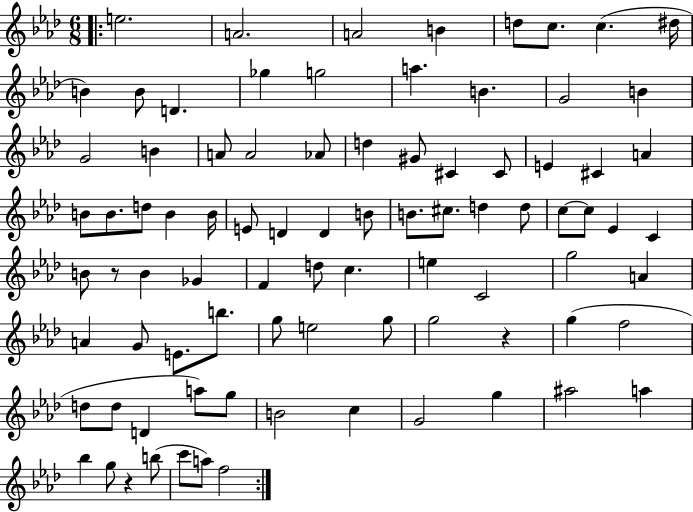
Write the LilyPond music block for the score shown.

{
  \clef treble
  \numericTimeSignature
  \time 6/8
  \key aes \major
  \repeat volta 2 { \bar ".|:" e''2. | a'2. | a'2 b'4 | d''8 c''8. c''4.( dis''16 | \break b'4) b'8 d'4. | ges''4 g''2 | a''4. b'4. | g'2 b'4 | \break g'2 b'4 | a'8 a'2 aes'8 | d''4 gis'8 cis'4 cis'8 | e'4 cis'4 a'4 | \break b'8 b'8. d''8 b'4 b'16 | e'8 d'4 d'4 b'8 | b'8. cis''8. d''4 d''8 | c''8~ c''8 ees'4 c'4 | \break b'8 r8 b'4 ges'4 | f'4 d''8 c''4. | e''4 c'2 | g''2 a'4 | \break a'4 g'8 e'8. b''8. | g''8 e''2 g''8 | g''2 r4 | g''4( f''2 | \break d''8 d''8 d'4 a''8) g''8 | b'2 c''4 | g'2 g''4 | ais''2 a''4 | \break bes''4 g''8 r4 b''8( | c'''8 a''8) f''2 | }
}